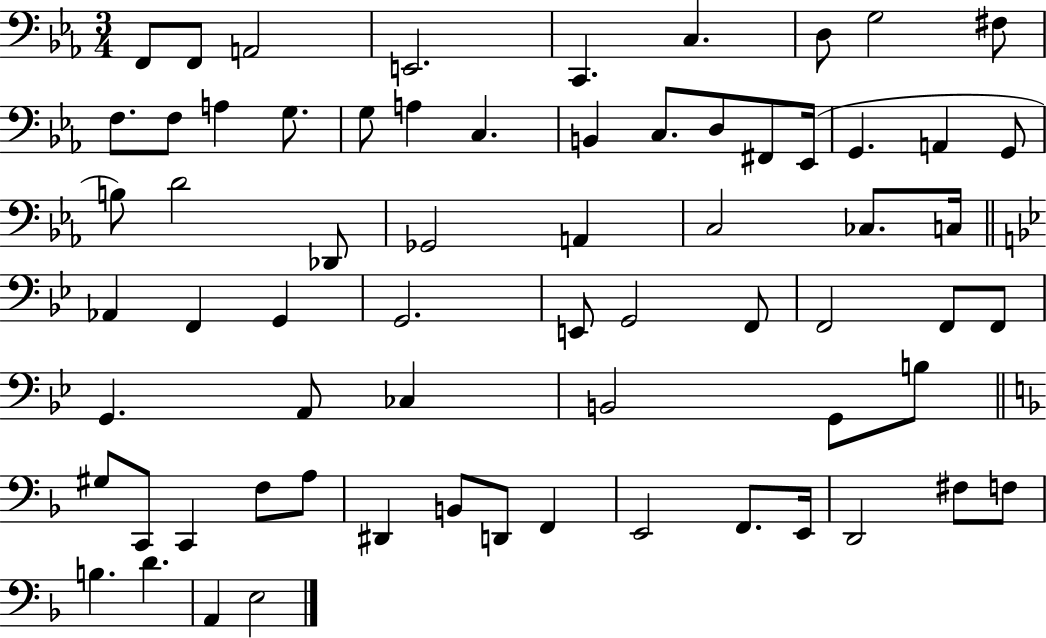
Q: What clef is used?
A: bass